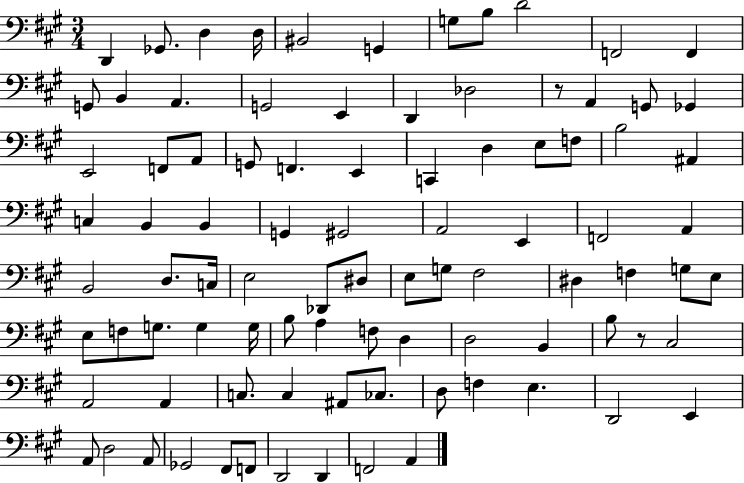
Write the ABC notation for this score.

X:1
T:
M:3/4
L:1/8
K:A clef=bass
D,,2 _G,,3/2 D,2 D,/2 | ^B,,4 =G,,2 | =G, B, D4 | =F,,4 =F,,2 |
=G,, B,,2 A,,3 | =G,,4 E,,2 | D,,2 _D,4 | z A,,2 =G,, _G,,2 |
E,,4 =F,, A,, | =G,, =F,,3 E,,2 | =C,,2 D,2 E, =F, | B,4 ^A,,2 |
=C,2 B,,2 B,,2 | =G,,2 ^G,,4 | A,,4 E,,2 | =F,,4 A,,2 |
B,,4 D,3/2 =C,/2 | E,4 _D,, ^D, | E, =G, F,4 | ^D,2 =F,2 =G, E, |
E, =F, =G,3/2 =G,2 =G,/2 | B, A,2 =F, D,2 | D,4 B,,2 | B, z C,4 |
A,,4 A,,2 | =C,3/2 =C,2 ^A,, _C,3/2 | D, =F,2 E,3 | D,,4 E,,2 |
A,, D,4 A,, | _G,,4 F,, =F,, | D,,4 D,,2 | =F,,4 A,,2 |]